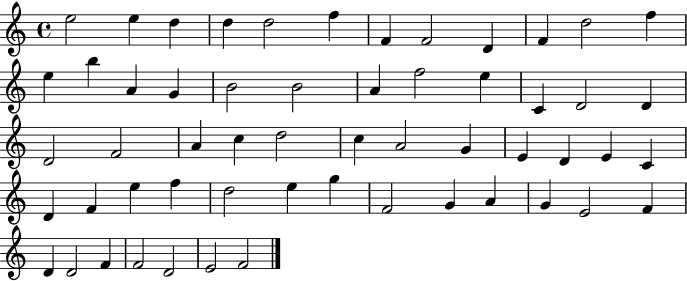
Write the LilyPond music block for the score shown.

{
  \clef treble
  \time 4/4
  \defaultTimeSignature
  \key c \major
  e''2 e''4 d''4 | d''4 d''2 f''4 | f'4 f'2 d'4 | f'4 d''2 f''4 | \break e''4 b''4 a'4 g'4 | b'2 b'2 | a'4 f''2 e''4 | c'4 d'2 d'4 | \break d'2 f'2 | a'4 c''4 d''2 | c''4 a'2 g'4 | e'4 d'4 e'4 c'4 | \break d'4 f'4 e''4 f''4 | d''2 e''4 g''4 | f'2 g'4 a'4 | g'4 e'2 f'4 | \break d'4 d'2 f'4 | f'2 d'2 | e'2 f'2 | \bar "|."
}